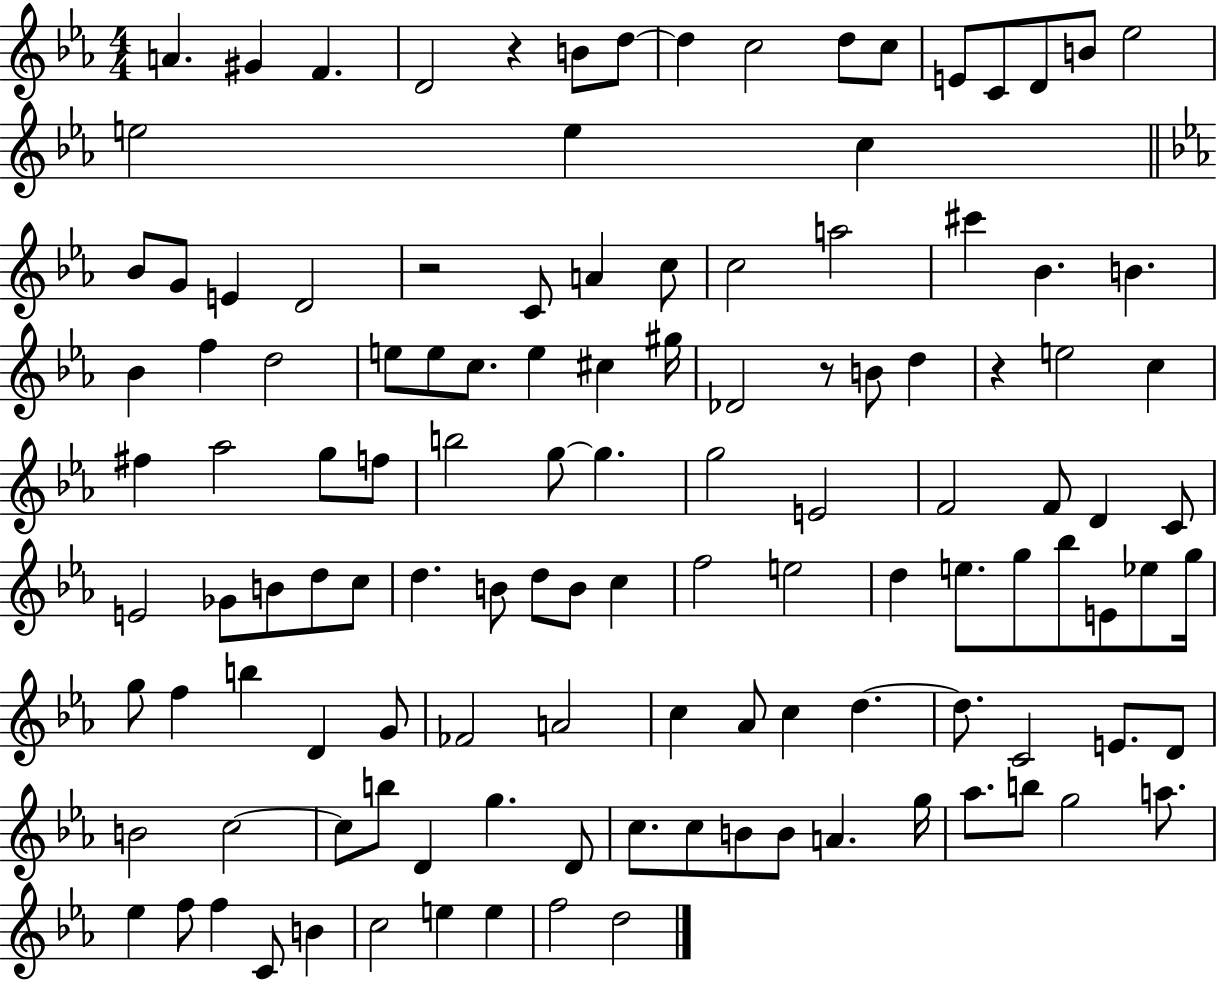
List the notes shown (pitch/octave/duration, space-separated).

A4/q. G#4/q F4/q. D4/h R/q B4/e D5/e D5/q C5/h D5/e C5/e E4/e C4/e D4/e B4/e Eb5/h E5/h E5/q C5/q Bb4/e G4/e E4/q D4/h R/h C4/e A4/q C5/e C5/h A5/h C#6/q Bb4/q. B4/q. Bb4/q F5/q D5/h E5/e E5/e C5/e. E5/q C#5/q G#5/s Db4/h R/e B4/e D5/q R/q E5/h C5/q F#5/q Ab5/h G5/e F5/e B5/h G5/e G5/q. G5/h E4/h F4/h F4/e D4/q C4/e E4/h Gb4/e B4/e D5/e C5/e D5/q. B4/e D5/e B4/e C5/q F5/h E5/h D5/q E5/e. G5/e Bb5/e E4/e Eb5/e G5/s G5/e F5/q B5/q D4/q G4/e Fb4/h A4/h C5/q Ab4/e C5/q D5/q. D5/e. C4/h E4/e. D4/e B4/h C5/h C5/e B5/e D4/q G5/q. D4/e C5/e. C5/e B4/e B4/e A4/q. G5/s Ab5/e. B5/e G5/h A5/e. Eb5/q F5/e F5/q C4/e B4/q C5/h E5/q E5/q F5/h D5/h